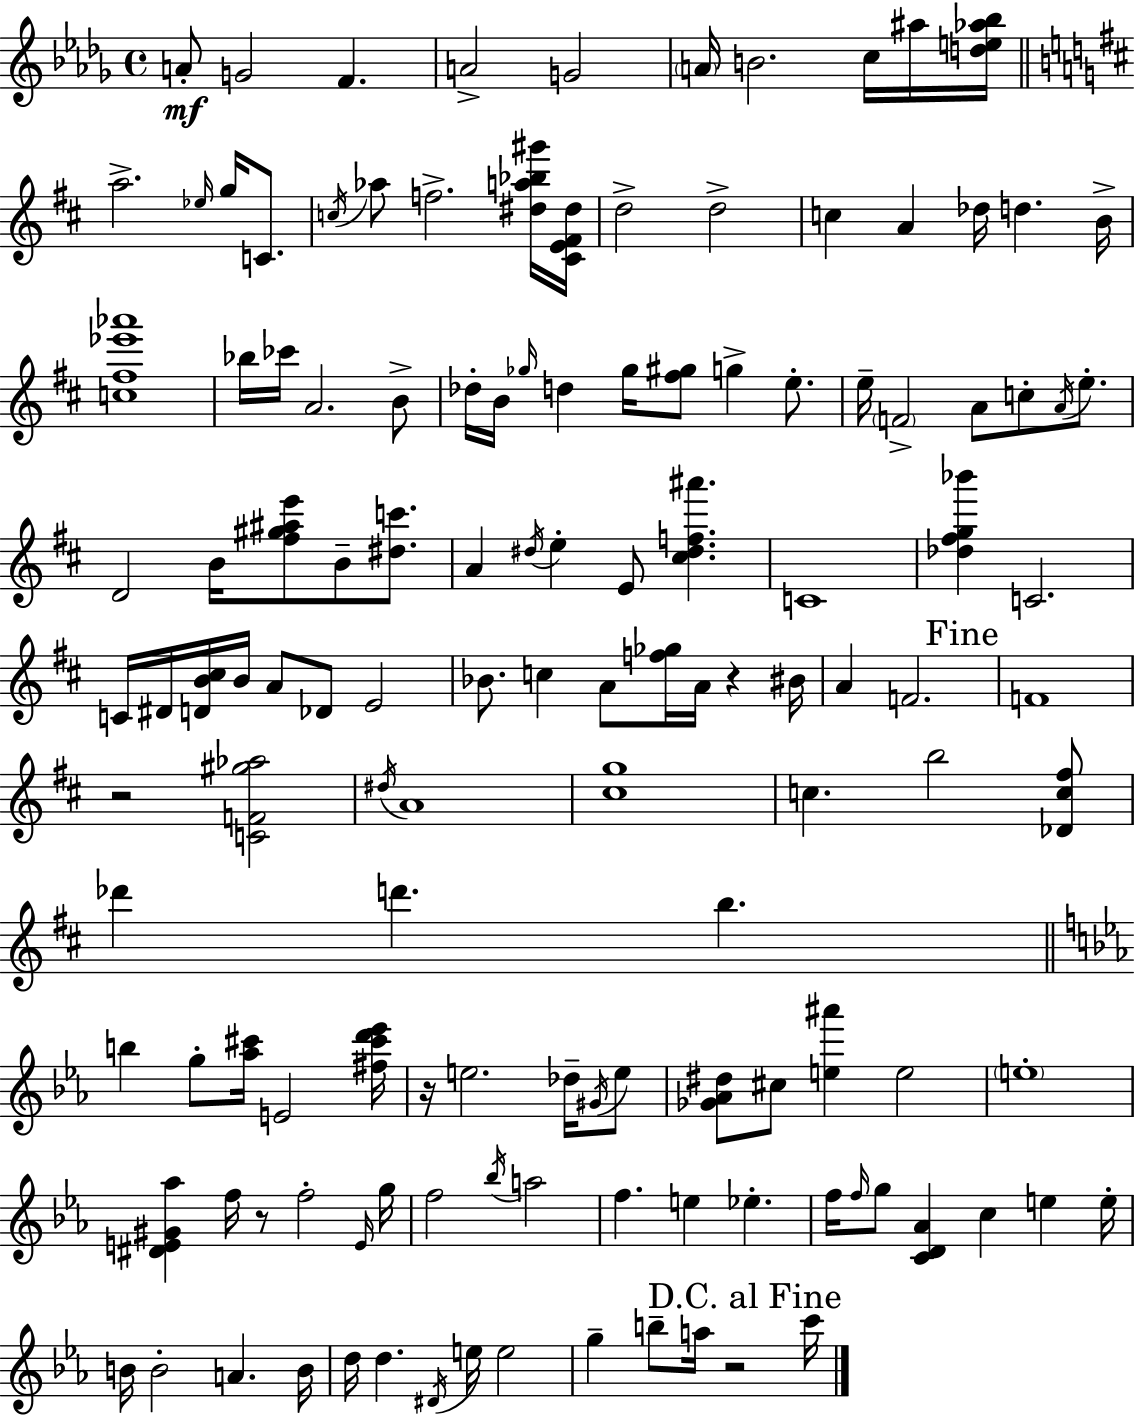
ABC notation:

X:1
T:
M:C
L:1/8
K:Bbm
!mf!.=A =G4 F3 | !accent!=A4 =G4 | =A/2 =B6 c/2 ^a/2 [=d=e_a_b]/2 ||
K:Bm
!accent!a6 {_e/2} g/2 =C3/2 | {/=c/2} _a !accent!=f6 [^d=a_b^g']/2 [^CE^F^d]/2 | !accent!d4 !accent!d4 | =c2 A2 _d/2 =d3 !accent!B/2 |
[=cf_e'_a']8 | _b/2 _c'/2 A6 !accent!=B | ._d/2 B/2 {_g/2} =d2 _g/2 [f^g] !accent!=g2 .e3/2 | !tenuto!e/2 !accent!=F4 A .=c {/A/2} .e3/2 |
D4 B/2 [f^g^ae'] !tenuto!B [^d=c']3/2 | A2 {/^d/2} .e2 E [c^d=f^a']3 | =C8 | [_dfg_b']2 =C6 |
=C/2 ^D/2 [=DB^c]/2 B/2 A _D E4 | _B3/2 =c2 A [=f_g]/2 A/2 z2 ^B/2 | A2 =F6 "^Fine"| =F8 |
z4 [=C=F^g_a]4 | {/^d/2} A8 | [cg]8 | =c3 b4 [_D=cf] |
_d'2 =d'3 b3 ||
K:Eb
=b2 .g [a^c']/2 =E4 [^f^c'd'_e']/2 | z/2 =e6 !tenuto!_d/2 {/^G/2} =e | [_GA^d] ^c [=e^a']2 =e4 | .=e8 |
[^D=E^Ga]2 f/2 z .f4 {=E/2} =g/2 | f4 {/b/2} =a4 | f3 =e2 ._e3 | f/2 {f/2} g [CDA]2 c2 =e2 .=e/2 |
=B/2 .=B4 =A3 =B/2 | d/2 d3 {/^D/2} =e/2 =e4 | !tenuto!g2 !tenuto!=b =a/2 z4 c'/2 "^D.C. al Fine"|]